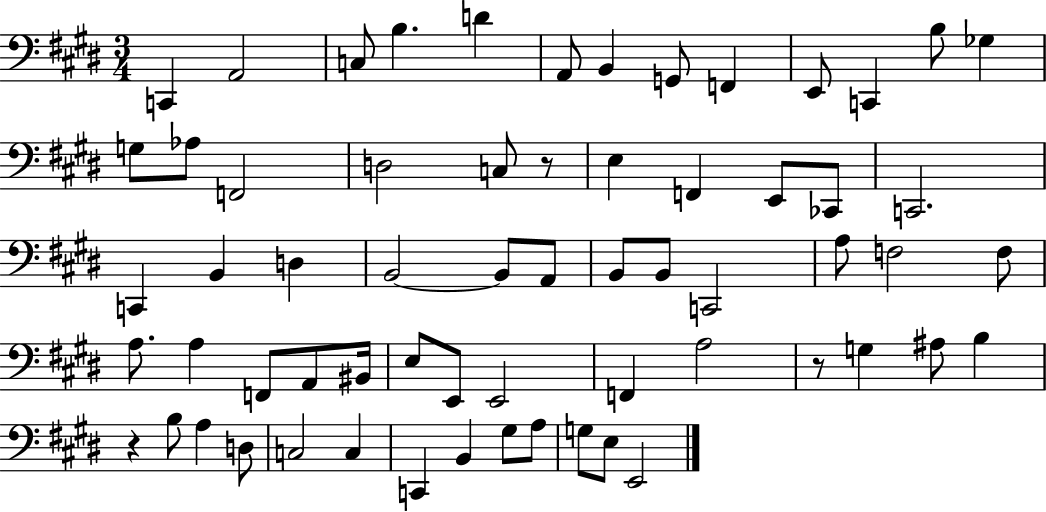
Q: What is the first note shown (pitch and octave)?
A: C2